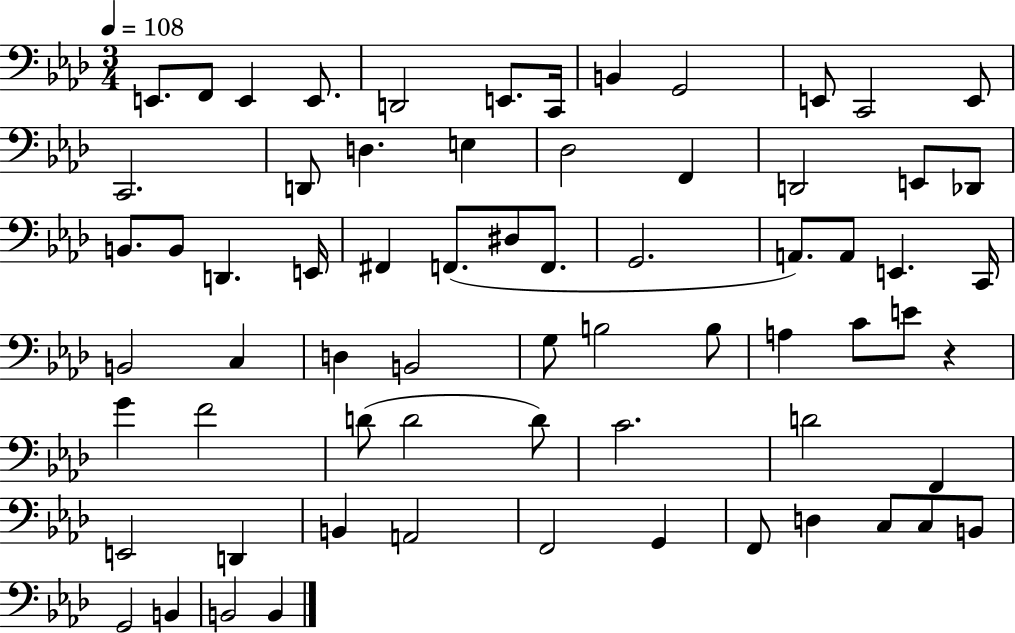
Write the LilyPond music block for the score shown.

{
  \clef bass
  \numericTimeSignature
  \time 3/4
  \key aes \major
  \tempo 4 = 108
  e,8. f,8 e,4 e,8. | d,2 e,8. c,16 | b,4 g,2 | e,8 c,2 e,8 | \break c,2. | d,8 d4. e4 | des2 f,4 | d,2 e,8 des,8 | \break b,8. b,8 d,4. e,16 | fis,4 f,8.( dis8 f,8. | g,2. | a,8.) a,8 e,4. c,16 | \break b,2 c4 | d4 b,2 | g8 b2 b8 | a4 c'8 e'8 r4 | \break g'4 f'2 | d'8( d'2 d'8) | c'2. | d'2 f,4 | \break e,2 d,4 | b,4 a,2 | f,2 g,4 | f,8 d4 c8 c8 b,8 | \break g,2 b,4 | b,2 b,4 | \bar "|."
}